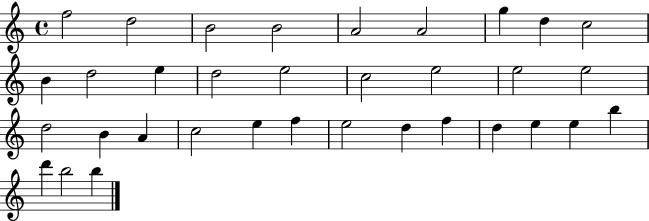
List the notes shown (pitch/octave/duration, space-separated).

F5/h D5/h B4/h B4/h A4/h A4/h G5/q D5/q C5/h B4/q D5/h E5/q D5/h E5/h C5/h E5/h E5/h E5/h D5/h B4/q A4/q C5/h E5/q F5/q E5/h D5/q F5/q D5/q E5/q E5/q B5/q D6/q B5/h B5/q